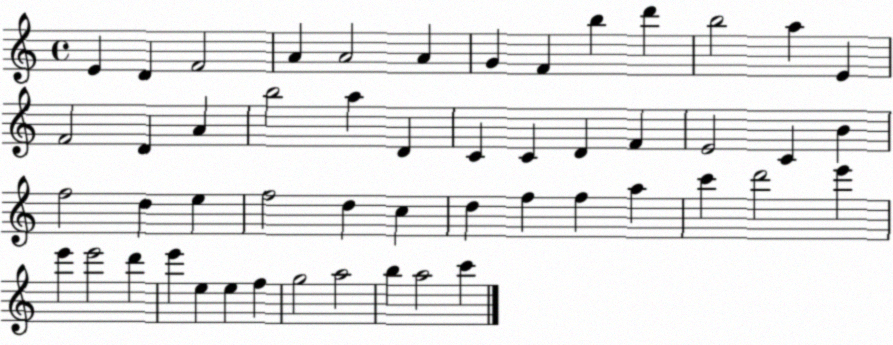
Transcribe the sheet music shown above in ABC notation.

X:1
T:
M:C
L:1/8
K:C
E2 D2 F4 | A2 A4 A2 | G2 F2 b2 d'2 | b4 a2 E2 |
F4 D2 A2 | b4 a2 D2 | C2 C2 D2 F2 | E4 C2 B2 |
f4 d2 e2 | f4 d2 c2 | d2 f2 f2 a2 | c'2 d'4 e'2 |
e'2 e'4 d'2 | e'2 e2 e2 f2 | g4 a4 | b2 a4 c'2 |]